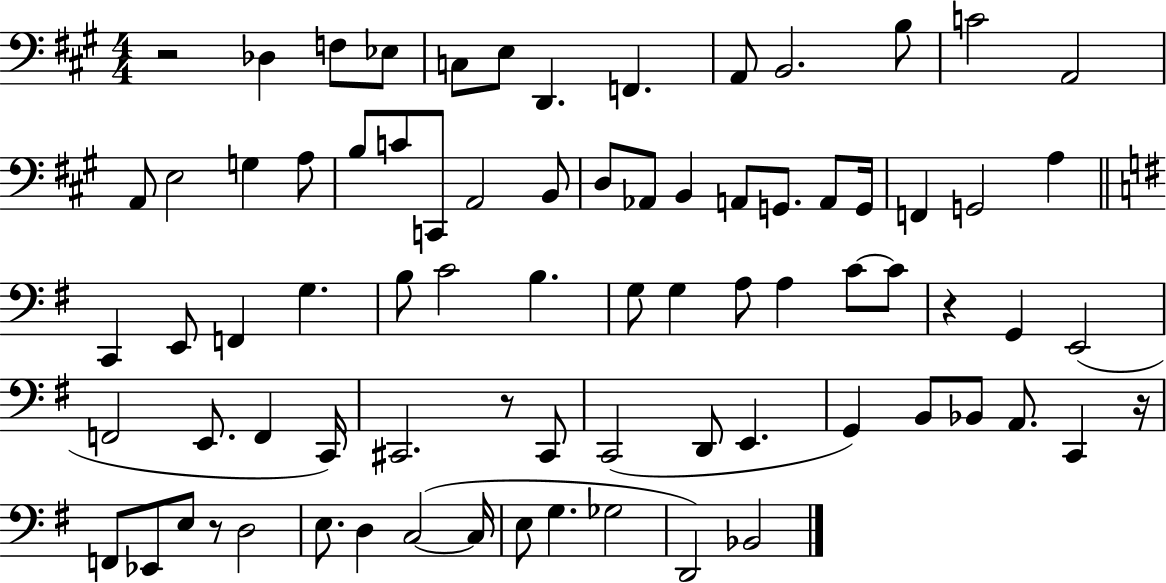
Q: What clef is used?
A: bass